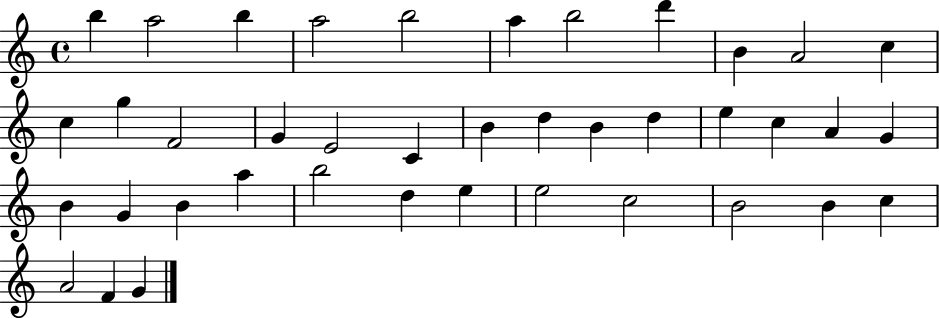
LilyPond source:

{
  \clef treble
  \time 4/4
  \defaultTimeSignature
  \key c \major
  b''4 a''2 b''4 | a''2 b''2 | a''4 b''2 d'''4 | b'4 a'2 c''4 | \break c''4 g''4 f'2 | g'4 e'2 c'4 | b'4 d''4 b'4 d''4 | e''4 c''4 a'4 g'4 | \break b'4 g'4 b'4 a''4 | b''2 d''4 e''4 | e''2 c''2 | b'2 b'4 c''4 | \break a'2 f'4 g'4 | \bar "|."
}